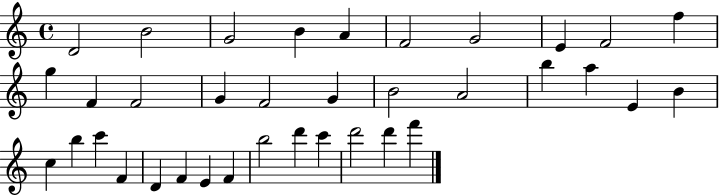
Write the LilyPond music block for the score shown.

{
  \clef treble
  \time 4/4
  \defaultTimeSignature
  \key c \major
  d'2 b'2 | g'2 b'4 a'4 | f'2 g'2 | e'4 f'2 f''4 | \break g''4 f'4 f'2 | g'4 f'2 g'4 | b'2 a'2 | b''4 a''4 e'4 b'4 | \break c''4 b''4 c'''4 f'4 | d'4 f'4 e'4 f'4 | b''2 d'''4 c'''4 | d'''2 d'''4 f'''4 | \break \bar "|."
}